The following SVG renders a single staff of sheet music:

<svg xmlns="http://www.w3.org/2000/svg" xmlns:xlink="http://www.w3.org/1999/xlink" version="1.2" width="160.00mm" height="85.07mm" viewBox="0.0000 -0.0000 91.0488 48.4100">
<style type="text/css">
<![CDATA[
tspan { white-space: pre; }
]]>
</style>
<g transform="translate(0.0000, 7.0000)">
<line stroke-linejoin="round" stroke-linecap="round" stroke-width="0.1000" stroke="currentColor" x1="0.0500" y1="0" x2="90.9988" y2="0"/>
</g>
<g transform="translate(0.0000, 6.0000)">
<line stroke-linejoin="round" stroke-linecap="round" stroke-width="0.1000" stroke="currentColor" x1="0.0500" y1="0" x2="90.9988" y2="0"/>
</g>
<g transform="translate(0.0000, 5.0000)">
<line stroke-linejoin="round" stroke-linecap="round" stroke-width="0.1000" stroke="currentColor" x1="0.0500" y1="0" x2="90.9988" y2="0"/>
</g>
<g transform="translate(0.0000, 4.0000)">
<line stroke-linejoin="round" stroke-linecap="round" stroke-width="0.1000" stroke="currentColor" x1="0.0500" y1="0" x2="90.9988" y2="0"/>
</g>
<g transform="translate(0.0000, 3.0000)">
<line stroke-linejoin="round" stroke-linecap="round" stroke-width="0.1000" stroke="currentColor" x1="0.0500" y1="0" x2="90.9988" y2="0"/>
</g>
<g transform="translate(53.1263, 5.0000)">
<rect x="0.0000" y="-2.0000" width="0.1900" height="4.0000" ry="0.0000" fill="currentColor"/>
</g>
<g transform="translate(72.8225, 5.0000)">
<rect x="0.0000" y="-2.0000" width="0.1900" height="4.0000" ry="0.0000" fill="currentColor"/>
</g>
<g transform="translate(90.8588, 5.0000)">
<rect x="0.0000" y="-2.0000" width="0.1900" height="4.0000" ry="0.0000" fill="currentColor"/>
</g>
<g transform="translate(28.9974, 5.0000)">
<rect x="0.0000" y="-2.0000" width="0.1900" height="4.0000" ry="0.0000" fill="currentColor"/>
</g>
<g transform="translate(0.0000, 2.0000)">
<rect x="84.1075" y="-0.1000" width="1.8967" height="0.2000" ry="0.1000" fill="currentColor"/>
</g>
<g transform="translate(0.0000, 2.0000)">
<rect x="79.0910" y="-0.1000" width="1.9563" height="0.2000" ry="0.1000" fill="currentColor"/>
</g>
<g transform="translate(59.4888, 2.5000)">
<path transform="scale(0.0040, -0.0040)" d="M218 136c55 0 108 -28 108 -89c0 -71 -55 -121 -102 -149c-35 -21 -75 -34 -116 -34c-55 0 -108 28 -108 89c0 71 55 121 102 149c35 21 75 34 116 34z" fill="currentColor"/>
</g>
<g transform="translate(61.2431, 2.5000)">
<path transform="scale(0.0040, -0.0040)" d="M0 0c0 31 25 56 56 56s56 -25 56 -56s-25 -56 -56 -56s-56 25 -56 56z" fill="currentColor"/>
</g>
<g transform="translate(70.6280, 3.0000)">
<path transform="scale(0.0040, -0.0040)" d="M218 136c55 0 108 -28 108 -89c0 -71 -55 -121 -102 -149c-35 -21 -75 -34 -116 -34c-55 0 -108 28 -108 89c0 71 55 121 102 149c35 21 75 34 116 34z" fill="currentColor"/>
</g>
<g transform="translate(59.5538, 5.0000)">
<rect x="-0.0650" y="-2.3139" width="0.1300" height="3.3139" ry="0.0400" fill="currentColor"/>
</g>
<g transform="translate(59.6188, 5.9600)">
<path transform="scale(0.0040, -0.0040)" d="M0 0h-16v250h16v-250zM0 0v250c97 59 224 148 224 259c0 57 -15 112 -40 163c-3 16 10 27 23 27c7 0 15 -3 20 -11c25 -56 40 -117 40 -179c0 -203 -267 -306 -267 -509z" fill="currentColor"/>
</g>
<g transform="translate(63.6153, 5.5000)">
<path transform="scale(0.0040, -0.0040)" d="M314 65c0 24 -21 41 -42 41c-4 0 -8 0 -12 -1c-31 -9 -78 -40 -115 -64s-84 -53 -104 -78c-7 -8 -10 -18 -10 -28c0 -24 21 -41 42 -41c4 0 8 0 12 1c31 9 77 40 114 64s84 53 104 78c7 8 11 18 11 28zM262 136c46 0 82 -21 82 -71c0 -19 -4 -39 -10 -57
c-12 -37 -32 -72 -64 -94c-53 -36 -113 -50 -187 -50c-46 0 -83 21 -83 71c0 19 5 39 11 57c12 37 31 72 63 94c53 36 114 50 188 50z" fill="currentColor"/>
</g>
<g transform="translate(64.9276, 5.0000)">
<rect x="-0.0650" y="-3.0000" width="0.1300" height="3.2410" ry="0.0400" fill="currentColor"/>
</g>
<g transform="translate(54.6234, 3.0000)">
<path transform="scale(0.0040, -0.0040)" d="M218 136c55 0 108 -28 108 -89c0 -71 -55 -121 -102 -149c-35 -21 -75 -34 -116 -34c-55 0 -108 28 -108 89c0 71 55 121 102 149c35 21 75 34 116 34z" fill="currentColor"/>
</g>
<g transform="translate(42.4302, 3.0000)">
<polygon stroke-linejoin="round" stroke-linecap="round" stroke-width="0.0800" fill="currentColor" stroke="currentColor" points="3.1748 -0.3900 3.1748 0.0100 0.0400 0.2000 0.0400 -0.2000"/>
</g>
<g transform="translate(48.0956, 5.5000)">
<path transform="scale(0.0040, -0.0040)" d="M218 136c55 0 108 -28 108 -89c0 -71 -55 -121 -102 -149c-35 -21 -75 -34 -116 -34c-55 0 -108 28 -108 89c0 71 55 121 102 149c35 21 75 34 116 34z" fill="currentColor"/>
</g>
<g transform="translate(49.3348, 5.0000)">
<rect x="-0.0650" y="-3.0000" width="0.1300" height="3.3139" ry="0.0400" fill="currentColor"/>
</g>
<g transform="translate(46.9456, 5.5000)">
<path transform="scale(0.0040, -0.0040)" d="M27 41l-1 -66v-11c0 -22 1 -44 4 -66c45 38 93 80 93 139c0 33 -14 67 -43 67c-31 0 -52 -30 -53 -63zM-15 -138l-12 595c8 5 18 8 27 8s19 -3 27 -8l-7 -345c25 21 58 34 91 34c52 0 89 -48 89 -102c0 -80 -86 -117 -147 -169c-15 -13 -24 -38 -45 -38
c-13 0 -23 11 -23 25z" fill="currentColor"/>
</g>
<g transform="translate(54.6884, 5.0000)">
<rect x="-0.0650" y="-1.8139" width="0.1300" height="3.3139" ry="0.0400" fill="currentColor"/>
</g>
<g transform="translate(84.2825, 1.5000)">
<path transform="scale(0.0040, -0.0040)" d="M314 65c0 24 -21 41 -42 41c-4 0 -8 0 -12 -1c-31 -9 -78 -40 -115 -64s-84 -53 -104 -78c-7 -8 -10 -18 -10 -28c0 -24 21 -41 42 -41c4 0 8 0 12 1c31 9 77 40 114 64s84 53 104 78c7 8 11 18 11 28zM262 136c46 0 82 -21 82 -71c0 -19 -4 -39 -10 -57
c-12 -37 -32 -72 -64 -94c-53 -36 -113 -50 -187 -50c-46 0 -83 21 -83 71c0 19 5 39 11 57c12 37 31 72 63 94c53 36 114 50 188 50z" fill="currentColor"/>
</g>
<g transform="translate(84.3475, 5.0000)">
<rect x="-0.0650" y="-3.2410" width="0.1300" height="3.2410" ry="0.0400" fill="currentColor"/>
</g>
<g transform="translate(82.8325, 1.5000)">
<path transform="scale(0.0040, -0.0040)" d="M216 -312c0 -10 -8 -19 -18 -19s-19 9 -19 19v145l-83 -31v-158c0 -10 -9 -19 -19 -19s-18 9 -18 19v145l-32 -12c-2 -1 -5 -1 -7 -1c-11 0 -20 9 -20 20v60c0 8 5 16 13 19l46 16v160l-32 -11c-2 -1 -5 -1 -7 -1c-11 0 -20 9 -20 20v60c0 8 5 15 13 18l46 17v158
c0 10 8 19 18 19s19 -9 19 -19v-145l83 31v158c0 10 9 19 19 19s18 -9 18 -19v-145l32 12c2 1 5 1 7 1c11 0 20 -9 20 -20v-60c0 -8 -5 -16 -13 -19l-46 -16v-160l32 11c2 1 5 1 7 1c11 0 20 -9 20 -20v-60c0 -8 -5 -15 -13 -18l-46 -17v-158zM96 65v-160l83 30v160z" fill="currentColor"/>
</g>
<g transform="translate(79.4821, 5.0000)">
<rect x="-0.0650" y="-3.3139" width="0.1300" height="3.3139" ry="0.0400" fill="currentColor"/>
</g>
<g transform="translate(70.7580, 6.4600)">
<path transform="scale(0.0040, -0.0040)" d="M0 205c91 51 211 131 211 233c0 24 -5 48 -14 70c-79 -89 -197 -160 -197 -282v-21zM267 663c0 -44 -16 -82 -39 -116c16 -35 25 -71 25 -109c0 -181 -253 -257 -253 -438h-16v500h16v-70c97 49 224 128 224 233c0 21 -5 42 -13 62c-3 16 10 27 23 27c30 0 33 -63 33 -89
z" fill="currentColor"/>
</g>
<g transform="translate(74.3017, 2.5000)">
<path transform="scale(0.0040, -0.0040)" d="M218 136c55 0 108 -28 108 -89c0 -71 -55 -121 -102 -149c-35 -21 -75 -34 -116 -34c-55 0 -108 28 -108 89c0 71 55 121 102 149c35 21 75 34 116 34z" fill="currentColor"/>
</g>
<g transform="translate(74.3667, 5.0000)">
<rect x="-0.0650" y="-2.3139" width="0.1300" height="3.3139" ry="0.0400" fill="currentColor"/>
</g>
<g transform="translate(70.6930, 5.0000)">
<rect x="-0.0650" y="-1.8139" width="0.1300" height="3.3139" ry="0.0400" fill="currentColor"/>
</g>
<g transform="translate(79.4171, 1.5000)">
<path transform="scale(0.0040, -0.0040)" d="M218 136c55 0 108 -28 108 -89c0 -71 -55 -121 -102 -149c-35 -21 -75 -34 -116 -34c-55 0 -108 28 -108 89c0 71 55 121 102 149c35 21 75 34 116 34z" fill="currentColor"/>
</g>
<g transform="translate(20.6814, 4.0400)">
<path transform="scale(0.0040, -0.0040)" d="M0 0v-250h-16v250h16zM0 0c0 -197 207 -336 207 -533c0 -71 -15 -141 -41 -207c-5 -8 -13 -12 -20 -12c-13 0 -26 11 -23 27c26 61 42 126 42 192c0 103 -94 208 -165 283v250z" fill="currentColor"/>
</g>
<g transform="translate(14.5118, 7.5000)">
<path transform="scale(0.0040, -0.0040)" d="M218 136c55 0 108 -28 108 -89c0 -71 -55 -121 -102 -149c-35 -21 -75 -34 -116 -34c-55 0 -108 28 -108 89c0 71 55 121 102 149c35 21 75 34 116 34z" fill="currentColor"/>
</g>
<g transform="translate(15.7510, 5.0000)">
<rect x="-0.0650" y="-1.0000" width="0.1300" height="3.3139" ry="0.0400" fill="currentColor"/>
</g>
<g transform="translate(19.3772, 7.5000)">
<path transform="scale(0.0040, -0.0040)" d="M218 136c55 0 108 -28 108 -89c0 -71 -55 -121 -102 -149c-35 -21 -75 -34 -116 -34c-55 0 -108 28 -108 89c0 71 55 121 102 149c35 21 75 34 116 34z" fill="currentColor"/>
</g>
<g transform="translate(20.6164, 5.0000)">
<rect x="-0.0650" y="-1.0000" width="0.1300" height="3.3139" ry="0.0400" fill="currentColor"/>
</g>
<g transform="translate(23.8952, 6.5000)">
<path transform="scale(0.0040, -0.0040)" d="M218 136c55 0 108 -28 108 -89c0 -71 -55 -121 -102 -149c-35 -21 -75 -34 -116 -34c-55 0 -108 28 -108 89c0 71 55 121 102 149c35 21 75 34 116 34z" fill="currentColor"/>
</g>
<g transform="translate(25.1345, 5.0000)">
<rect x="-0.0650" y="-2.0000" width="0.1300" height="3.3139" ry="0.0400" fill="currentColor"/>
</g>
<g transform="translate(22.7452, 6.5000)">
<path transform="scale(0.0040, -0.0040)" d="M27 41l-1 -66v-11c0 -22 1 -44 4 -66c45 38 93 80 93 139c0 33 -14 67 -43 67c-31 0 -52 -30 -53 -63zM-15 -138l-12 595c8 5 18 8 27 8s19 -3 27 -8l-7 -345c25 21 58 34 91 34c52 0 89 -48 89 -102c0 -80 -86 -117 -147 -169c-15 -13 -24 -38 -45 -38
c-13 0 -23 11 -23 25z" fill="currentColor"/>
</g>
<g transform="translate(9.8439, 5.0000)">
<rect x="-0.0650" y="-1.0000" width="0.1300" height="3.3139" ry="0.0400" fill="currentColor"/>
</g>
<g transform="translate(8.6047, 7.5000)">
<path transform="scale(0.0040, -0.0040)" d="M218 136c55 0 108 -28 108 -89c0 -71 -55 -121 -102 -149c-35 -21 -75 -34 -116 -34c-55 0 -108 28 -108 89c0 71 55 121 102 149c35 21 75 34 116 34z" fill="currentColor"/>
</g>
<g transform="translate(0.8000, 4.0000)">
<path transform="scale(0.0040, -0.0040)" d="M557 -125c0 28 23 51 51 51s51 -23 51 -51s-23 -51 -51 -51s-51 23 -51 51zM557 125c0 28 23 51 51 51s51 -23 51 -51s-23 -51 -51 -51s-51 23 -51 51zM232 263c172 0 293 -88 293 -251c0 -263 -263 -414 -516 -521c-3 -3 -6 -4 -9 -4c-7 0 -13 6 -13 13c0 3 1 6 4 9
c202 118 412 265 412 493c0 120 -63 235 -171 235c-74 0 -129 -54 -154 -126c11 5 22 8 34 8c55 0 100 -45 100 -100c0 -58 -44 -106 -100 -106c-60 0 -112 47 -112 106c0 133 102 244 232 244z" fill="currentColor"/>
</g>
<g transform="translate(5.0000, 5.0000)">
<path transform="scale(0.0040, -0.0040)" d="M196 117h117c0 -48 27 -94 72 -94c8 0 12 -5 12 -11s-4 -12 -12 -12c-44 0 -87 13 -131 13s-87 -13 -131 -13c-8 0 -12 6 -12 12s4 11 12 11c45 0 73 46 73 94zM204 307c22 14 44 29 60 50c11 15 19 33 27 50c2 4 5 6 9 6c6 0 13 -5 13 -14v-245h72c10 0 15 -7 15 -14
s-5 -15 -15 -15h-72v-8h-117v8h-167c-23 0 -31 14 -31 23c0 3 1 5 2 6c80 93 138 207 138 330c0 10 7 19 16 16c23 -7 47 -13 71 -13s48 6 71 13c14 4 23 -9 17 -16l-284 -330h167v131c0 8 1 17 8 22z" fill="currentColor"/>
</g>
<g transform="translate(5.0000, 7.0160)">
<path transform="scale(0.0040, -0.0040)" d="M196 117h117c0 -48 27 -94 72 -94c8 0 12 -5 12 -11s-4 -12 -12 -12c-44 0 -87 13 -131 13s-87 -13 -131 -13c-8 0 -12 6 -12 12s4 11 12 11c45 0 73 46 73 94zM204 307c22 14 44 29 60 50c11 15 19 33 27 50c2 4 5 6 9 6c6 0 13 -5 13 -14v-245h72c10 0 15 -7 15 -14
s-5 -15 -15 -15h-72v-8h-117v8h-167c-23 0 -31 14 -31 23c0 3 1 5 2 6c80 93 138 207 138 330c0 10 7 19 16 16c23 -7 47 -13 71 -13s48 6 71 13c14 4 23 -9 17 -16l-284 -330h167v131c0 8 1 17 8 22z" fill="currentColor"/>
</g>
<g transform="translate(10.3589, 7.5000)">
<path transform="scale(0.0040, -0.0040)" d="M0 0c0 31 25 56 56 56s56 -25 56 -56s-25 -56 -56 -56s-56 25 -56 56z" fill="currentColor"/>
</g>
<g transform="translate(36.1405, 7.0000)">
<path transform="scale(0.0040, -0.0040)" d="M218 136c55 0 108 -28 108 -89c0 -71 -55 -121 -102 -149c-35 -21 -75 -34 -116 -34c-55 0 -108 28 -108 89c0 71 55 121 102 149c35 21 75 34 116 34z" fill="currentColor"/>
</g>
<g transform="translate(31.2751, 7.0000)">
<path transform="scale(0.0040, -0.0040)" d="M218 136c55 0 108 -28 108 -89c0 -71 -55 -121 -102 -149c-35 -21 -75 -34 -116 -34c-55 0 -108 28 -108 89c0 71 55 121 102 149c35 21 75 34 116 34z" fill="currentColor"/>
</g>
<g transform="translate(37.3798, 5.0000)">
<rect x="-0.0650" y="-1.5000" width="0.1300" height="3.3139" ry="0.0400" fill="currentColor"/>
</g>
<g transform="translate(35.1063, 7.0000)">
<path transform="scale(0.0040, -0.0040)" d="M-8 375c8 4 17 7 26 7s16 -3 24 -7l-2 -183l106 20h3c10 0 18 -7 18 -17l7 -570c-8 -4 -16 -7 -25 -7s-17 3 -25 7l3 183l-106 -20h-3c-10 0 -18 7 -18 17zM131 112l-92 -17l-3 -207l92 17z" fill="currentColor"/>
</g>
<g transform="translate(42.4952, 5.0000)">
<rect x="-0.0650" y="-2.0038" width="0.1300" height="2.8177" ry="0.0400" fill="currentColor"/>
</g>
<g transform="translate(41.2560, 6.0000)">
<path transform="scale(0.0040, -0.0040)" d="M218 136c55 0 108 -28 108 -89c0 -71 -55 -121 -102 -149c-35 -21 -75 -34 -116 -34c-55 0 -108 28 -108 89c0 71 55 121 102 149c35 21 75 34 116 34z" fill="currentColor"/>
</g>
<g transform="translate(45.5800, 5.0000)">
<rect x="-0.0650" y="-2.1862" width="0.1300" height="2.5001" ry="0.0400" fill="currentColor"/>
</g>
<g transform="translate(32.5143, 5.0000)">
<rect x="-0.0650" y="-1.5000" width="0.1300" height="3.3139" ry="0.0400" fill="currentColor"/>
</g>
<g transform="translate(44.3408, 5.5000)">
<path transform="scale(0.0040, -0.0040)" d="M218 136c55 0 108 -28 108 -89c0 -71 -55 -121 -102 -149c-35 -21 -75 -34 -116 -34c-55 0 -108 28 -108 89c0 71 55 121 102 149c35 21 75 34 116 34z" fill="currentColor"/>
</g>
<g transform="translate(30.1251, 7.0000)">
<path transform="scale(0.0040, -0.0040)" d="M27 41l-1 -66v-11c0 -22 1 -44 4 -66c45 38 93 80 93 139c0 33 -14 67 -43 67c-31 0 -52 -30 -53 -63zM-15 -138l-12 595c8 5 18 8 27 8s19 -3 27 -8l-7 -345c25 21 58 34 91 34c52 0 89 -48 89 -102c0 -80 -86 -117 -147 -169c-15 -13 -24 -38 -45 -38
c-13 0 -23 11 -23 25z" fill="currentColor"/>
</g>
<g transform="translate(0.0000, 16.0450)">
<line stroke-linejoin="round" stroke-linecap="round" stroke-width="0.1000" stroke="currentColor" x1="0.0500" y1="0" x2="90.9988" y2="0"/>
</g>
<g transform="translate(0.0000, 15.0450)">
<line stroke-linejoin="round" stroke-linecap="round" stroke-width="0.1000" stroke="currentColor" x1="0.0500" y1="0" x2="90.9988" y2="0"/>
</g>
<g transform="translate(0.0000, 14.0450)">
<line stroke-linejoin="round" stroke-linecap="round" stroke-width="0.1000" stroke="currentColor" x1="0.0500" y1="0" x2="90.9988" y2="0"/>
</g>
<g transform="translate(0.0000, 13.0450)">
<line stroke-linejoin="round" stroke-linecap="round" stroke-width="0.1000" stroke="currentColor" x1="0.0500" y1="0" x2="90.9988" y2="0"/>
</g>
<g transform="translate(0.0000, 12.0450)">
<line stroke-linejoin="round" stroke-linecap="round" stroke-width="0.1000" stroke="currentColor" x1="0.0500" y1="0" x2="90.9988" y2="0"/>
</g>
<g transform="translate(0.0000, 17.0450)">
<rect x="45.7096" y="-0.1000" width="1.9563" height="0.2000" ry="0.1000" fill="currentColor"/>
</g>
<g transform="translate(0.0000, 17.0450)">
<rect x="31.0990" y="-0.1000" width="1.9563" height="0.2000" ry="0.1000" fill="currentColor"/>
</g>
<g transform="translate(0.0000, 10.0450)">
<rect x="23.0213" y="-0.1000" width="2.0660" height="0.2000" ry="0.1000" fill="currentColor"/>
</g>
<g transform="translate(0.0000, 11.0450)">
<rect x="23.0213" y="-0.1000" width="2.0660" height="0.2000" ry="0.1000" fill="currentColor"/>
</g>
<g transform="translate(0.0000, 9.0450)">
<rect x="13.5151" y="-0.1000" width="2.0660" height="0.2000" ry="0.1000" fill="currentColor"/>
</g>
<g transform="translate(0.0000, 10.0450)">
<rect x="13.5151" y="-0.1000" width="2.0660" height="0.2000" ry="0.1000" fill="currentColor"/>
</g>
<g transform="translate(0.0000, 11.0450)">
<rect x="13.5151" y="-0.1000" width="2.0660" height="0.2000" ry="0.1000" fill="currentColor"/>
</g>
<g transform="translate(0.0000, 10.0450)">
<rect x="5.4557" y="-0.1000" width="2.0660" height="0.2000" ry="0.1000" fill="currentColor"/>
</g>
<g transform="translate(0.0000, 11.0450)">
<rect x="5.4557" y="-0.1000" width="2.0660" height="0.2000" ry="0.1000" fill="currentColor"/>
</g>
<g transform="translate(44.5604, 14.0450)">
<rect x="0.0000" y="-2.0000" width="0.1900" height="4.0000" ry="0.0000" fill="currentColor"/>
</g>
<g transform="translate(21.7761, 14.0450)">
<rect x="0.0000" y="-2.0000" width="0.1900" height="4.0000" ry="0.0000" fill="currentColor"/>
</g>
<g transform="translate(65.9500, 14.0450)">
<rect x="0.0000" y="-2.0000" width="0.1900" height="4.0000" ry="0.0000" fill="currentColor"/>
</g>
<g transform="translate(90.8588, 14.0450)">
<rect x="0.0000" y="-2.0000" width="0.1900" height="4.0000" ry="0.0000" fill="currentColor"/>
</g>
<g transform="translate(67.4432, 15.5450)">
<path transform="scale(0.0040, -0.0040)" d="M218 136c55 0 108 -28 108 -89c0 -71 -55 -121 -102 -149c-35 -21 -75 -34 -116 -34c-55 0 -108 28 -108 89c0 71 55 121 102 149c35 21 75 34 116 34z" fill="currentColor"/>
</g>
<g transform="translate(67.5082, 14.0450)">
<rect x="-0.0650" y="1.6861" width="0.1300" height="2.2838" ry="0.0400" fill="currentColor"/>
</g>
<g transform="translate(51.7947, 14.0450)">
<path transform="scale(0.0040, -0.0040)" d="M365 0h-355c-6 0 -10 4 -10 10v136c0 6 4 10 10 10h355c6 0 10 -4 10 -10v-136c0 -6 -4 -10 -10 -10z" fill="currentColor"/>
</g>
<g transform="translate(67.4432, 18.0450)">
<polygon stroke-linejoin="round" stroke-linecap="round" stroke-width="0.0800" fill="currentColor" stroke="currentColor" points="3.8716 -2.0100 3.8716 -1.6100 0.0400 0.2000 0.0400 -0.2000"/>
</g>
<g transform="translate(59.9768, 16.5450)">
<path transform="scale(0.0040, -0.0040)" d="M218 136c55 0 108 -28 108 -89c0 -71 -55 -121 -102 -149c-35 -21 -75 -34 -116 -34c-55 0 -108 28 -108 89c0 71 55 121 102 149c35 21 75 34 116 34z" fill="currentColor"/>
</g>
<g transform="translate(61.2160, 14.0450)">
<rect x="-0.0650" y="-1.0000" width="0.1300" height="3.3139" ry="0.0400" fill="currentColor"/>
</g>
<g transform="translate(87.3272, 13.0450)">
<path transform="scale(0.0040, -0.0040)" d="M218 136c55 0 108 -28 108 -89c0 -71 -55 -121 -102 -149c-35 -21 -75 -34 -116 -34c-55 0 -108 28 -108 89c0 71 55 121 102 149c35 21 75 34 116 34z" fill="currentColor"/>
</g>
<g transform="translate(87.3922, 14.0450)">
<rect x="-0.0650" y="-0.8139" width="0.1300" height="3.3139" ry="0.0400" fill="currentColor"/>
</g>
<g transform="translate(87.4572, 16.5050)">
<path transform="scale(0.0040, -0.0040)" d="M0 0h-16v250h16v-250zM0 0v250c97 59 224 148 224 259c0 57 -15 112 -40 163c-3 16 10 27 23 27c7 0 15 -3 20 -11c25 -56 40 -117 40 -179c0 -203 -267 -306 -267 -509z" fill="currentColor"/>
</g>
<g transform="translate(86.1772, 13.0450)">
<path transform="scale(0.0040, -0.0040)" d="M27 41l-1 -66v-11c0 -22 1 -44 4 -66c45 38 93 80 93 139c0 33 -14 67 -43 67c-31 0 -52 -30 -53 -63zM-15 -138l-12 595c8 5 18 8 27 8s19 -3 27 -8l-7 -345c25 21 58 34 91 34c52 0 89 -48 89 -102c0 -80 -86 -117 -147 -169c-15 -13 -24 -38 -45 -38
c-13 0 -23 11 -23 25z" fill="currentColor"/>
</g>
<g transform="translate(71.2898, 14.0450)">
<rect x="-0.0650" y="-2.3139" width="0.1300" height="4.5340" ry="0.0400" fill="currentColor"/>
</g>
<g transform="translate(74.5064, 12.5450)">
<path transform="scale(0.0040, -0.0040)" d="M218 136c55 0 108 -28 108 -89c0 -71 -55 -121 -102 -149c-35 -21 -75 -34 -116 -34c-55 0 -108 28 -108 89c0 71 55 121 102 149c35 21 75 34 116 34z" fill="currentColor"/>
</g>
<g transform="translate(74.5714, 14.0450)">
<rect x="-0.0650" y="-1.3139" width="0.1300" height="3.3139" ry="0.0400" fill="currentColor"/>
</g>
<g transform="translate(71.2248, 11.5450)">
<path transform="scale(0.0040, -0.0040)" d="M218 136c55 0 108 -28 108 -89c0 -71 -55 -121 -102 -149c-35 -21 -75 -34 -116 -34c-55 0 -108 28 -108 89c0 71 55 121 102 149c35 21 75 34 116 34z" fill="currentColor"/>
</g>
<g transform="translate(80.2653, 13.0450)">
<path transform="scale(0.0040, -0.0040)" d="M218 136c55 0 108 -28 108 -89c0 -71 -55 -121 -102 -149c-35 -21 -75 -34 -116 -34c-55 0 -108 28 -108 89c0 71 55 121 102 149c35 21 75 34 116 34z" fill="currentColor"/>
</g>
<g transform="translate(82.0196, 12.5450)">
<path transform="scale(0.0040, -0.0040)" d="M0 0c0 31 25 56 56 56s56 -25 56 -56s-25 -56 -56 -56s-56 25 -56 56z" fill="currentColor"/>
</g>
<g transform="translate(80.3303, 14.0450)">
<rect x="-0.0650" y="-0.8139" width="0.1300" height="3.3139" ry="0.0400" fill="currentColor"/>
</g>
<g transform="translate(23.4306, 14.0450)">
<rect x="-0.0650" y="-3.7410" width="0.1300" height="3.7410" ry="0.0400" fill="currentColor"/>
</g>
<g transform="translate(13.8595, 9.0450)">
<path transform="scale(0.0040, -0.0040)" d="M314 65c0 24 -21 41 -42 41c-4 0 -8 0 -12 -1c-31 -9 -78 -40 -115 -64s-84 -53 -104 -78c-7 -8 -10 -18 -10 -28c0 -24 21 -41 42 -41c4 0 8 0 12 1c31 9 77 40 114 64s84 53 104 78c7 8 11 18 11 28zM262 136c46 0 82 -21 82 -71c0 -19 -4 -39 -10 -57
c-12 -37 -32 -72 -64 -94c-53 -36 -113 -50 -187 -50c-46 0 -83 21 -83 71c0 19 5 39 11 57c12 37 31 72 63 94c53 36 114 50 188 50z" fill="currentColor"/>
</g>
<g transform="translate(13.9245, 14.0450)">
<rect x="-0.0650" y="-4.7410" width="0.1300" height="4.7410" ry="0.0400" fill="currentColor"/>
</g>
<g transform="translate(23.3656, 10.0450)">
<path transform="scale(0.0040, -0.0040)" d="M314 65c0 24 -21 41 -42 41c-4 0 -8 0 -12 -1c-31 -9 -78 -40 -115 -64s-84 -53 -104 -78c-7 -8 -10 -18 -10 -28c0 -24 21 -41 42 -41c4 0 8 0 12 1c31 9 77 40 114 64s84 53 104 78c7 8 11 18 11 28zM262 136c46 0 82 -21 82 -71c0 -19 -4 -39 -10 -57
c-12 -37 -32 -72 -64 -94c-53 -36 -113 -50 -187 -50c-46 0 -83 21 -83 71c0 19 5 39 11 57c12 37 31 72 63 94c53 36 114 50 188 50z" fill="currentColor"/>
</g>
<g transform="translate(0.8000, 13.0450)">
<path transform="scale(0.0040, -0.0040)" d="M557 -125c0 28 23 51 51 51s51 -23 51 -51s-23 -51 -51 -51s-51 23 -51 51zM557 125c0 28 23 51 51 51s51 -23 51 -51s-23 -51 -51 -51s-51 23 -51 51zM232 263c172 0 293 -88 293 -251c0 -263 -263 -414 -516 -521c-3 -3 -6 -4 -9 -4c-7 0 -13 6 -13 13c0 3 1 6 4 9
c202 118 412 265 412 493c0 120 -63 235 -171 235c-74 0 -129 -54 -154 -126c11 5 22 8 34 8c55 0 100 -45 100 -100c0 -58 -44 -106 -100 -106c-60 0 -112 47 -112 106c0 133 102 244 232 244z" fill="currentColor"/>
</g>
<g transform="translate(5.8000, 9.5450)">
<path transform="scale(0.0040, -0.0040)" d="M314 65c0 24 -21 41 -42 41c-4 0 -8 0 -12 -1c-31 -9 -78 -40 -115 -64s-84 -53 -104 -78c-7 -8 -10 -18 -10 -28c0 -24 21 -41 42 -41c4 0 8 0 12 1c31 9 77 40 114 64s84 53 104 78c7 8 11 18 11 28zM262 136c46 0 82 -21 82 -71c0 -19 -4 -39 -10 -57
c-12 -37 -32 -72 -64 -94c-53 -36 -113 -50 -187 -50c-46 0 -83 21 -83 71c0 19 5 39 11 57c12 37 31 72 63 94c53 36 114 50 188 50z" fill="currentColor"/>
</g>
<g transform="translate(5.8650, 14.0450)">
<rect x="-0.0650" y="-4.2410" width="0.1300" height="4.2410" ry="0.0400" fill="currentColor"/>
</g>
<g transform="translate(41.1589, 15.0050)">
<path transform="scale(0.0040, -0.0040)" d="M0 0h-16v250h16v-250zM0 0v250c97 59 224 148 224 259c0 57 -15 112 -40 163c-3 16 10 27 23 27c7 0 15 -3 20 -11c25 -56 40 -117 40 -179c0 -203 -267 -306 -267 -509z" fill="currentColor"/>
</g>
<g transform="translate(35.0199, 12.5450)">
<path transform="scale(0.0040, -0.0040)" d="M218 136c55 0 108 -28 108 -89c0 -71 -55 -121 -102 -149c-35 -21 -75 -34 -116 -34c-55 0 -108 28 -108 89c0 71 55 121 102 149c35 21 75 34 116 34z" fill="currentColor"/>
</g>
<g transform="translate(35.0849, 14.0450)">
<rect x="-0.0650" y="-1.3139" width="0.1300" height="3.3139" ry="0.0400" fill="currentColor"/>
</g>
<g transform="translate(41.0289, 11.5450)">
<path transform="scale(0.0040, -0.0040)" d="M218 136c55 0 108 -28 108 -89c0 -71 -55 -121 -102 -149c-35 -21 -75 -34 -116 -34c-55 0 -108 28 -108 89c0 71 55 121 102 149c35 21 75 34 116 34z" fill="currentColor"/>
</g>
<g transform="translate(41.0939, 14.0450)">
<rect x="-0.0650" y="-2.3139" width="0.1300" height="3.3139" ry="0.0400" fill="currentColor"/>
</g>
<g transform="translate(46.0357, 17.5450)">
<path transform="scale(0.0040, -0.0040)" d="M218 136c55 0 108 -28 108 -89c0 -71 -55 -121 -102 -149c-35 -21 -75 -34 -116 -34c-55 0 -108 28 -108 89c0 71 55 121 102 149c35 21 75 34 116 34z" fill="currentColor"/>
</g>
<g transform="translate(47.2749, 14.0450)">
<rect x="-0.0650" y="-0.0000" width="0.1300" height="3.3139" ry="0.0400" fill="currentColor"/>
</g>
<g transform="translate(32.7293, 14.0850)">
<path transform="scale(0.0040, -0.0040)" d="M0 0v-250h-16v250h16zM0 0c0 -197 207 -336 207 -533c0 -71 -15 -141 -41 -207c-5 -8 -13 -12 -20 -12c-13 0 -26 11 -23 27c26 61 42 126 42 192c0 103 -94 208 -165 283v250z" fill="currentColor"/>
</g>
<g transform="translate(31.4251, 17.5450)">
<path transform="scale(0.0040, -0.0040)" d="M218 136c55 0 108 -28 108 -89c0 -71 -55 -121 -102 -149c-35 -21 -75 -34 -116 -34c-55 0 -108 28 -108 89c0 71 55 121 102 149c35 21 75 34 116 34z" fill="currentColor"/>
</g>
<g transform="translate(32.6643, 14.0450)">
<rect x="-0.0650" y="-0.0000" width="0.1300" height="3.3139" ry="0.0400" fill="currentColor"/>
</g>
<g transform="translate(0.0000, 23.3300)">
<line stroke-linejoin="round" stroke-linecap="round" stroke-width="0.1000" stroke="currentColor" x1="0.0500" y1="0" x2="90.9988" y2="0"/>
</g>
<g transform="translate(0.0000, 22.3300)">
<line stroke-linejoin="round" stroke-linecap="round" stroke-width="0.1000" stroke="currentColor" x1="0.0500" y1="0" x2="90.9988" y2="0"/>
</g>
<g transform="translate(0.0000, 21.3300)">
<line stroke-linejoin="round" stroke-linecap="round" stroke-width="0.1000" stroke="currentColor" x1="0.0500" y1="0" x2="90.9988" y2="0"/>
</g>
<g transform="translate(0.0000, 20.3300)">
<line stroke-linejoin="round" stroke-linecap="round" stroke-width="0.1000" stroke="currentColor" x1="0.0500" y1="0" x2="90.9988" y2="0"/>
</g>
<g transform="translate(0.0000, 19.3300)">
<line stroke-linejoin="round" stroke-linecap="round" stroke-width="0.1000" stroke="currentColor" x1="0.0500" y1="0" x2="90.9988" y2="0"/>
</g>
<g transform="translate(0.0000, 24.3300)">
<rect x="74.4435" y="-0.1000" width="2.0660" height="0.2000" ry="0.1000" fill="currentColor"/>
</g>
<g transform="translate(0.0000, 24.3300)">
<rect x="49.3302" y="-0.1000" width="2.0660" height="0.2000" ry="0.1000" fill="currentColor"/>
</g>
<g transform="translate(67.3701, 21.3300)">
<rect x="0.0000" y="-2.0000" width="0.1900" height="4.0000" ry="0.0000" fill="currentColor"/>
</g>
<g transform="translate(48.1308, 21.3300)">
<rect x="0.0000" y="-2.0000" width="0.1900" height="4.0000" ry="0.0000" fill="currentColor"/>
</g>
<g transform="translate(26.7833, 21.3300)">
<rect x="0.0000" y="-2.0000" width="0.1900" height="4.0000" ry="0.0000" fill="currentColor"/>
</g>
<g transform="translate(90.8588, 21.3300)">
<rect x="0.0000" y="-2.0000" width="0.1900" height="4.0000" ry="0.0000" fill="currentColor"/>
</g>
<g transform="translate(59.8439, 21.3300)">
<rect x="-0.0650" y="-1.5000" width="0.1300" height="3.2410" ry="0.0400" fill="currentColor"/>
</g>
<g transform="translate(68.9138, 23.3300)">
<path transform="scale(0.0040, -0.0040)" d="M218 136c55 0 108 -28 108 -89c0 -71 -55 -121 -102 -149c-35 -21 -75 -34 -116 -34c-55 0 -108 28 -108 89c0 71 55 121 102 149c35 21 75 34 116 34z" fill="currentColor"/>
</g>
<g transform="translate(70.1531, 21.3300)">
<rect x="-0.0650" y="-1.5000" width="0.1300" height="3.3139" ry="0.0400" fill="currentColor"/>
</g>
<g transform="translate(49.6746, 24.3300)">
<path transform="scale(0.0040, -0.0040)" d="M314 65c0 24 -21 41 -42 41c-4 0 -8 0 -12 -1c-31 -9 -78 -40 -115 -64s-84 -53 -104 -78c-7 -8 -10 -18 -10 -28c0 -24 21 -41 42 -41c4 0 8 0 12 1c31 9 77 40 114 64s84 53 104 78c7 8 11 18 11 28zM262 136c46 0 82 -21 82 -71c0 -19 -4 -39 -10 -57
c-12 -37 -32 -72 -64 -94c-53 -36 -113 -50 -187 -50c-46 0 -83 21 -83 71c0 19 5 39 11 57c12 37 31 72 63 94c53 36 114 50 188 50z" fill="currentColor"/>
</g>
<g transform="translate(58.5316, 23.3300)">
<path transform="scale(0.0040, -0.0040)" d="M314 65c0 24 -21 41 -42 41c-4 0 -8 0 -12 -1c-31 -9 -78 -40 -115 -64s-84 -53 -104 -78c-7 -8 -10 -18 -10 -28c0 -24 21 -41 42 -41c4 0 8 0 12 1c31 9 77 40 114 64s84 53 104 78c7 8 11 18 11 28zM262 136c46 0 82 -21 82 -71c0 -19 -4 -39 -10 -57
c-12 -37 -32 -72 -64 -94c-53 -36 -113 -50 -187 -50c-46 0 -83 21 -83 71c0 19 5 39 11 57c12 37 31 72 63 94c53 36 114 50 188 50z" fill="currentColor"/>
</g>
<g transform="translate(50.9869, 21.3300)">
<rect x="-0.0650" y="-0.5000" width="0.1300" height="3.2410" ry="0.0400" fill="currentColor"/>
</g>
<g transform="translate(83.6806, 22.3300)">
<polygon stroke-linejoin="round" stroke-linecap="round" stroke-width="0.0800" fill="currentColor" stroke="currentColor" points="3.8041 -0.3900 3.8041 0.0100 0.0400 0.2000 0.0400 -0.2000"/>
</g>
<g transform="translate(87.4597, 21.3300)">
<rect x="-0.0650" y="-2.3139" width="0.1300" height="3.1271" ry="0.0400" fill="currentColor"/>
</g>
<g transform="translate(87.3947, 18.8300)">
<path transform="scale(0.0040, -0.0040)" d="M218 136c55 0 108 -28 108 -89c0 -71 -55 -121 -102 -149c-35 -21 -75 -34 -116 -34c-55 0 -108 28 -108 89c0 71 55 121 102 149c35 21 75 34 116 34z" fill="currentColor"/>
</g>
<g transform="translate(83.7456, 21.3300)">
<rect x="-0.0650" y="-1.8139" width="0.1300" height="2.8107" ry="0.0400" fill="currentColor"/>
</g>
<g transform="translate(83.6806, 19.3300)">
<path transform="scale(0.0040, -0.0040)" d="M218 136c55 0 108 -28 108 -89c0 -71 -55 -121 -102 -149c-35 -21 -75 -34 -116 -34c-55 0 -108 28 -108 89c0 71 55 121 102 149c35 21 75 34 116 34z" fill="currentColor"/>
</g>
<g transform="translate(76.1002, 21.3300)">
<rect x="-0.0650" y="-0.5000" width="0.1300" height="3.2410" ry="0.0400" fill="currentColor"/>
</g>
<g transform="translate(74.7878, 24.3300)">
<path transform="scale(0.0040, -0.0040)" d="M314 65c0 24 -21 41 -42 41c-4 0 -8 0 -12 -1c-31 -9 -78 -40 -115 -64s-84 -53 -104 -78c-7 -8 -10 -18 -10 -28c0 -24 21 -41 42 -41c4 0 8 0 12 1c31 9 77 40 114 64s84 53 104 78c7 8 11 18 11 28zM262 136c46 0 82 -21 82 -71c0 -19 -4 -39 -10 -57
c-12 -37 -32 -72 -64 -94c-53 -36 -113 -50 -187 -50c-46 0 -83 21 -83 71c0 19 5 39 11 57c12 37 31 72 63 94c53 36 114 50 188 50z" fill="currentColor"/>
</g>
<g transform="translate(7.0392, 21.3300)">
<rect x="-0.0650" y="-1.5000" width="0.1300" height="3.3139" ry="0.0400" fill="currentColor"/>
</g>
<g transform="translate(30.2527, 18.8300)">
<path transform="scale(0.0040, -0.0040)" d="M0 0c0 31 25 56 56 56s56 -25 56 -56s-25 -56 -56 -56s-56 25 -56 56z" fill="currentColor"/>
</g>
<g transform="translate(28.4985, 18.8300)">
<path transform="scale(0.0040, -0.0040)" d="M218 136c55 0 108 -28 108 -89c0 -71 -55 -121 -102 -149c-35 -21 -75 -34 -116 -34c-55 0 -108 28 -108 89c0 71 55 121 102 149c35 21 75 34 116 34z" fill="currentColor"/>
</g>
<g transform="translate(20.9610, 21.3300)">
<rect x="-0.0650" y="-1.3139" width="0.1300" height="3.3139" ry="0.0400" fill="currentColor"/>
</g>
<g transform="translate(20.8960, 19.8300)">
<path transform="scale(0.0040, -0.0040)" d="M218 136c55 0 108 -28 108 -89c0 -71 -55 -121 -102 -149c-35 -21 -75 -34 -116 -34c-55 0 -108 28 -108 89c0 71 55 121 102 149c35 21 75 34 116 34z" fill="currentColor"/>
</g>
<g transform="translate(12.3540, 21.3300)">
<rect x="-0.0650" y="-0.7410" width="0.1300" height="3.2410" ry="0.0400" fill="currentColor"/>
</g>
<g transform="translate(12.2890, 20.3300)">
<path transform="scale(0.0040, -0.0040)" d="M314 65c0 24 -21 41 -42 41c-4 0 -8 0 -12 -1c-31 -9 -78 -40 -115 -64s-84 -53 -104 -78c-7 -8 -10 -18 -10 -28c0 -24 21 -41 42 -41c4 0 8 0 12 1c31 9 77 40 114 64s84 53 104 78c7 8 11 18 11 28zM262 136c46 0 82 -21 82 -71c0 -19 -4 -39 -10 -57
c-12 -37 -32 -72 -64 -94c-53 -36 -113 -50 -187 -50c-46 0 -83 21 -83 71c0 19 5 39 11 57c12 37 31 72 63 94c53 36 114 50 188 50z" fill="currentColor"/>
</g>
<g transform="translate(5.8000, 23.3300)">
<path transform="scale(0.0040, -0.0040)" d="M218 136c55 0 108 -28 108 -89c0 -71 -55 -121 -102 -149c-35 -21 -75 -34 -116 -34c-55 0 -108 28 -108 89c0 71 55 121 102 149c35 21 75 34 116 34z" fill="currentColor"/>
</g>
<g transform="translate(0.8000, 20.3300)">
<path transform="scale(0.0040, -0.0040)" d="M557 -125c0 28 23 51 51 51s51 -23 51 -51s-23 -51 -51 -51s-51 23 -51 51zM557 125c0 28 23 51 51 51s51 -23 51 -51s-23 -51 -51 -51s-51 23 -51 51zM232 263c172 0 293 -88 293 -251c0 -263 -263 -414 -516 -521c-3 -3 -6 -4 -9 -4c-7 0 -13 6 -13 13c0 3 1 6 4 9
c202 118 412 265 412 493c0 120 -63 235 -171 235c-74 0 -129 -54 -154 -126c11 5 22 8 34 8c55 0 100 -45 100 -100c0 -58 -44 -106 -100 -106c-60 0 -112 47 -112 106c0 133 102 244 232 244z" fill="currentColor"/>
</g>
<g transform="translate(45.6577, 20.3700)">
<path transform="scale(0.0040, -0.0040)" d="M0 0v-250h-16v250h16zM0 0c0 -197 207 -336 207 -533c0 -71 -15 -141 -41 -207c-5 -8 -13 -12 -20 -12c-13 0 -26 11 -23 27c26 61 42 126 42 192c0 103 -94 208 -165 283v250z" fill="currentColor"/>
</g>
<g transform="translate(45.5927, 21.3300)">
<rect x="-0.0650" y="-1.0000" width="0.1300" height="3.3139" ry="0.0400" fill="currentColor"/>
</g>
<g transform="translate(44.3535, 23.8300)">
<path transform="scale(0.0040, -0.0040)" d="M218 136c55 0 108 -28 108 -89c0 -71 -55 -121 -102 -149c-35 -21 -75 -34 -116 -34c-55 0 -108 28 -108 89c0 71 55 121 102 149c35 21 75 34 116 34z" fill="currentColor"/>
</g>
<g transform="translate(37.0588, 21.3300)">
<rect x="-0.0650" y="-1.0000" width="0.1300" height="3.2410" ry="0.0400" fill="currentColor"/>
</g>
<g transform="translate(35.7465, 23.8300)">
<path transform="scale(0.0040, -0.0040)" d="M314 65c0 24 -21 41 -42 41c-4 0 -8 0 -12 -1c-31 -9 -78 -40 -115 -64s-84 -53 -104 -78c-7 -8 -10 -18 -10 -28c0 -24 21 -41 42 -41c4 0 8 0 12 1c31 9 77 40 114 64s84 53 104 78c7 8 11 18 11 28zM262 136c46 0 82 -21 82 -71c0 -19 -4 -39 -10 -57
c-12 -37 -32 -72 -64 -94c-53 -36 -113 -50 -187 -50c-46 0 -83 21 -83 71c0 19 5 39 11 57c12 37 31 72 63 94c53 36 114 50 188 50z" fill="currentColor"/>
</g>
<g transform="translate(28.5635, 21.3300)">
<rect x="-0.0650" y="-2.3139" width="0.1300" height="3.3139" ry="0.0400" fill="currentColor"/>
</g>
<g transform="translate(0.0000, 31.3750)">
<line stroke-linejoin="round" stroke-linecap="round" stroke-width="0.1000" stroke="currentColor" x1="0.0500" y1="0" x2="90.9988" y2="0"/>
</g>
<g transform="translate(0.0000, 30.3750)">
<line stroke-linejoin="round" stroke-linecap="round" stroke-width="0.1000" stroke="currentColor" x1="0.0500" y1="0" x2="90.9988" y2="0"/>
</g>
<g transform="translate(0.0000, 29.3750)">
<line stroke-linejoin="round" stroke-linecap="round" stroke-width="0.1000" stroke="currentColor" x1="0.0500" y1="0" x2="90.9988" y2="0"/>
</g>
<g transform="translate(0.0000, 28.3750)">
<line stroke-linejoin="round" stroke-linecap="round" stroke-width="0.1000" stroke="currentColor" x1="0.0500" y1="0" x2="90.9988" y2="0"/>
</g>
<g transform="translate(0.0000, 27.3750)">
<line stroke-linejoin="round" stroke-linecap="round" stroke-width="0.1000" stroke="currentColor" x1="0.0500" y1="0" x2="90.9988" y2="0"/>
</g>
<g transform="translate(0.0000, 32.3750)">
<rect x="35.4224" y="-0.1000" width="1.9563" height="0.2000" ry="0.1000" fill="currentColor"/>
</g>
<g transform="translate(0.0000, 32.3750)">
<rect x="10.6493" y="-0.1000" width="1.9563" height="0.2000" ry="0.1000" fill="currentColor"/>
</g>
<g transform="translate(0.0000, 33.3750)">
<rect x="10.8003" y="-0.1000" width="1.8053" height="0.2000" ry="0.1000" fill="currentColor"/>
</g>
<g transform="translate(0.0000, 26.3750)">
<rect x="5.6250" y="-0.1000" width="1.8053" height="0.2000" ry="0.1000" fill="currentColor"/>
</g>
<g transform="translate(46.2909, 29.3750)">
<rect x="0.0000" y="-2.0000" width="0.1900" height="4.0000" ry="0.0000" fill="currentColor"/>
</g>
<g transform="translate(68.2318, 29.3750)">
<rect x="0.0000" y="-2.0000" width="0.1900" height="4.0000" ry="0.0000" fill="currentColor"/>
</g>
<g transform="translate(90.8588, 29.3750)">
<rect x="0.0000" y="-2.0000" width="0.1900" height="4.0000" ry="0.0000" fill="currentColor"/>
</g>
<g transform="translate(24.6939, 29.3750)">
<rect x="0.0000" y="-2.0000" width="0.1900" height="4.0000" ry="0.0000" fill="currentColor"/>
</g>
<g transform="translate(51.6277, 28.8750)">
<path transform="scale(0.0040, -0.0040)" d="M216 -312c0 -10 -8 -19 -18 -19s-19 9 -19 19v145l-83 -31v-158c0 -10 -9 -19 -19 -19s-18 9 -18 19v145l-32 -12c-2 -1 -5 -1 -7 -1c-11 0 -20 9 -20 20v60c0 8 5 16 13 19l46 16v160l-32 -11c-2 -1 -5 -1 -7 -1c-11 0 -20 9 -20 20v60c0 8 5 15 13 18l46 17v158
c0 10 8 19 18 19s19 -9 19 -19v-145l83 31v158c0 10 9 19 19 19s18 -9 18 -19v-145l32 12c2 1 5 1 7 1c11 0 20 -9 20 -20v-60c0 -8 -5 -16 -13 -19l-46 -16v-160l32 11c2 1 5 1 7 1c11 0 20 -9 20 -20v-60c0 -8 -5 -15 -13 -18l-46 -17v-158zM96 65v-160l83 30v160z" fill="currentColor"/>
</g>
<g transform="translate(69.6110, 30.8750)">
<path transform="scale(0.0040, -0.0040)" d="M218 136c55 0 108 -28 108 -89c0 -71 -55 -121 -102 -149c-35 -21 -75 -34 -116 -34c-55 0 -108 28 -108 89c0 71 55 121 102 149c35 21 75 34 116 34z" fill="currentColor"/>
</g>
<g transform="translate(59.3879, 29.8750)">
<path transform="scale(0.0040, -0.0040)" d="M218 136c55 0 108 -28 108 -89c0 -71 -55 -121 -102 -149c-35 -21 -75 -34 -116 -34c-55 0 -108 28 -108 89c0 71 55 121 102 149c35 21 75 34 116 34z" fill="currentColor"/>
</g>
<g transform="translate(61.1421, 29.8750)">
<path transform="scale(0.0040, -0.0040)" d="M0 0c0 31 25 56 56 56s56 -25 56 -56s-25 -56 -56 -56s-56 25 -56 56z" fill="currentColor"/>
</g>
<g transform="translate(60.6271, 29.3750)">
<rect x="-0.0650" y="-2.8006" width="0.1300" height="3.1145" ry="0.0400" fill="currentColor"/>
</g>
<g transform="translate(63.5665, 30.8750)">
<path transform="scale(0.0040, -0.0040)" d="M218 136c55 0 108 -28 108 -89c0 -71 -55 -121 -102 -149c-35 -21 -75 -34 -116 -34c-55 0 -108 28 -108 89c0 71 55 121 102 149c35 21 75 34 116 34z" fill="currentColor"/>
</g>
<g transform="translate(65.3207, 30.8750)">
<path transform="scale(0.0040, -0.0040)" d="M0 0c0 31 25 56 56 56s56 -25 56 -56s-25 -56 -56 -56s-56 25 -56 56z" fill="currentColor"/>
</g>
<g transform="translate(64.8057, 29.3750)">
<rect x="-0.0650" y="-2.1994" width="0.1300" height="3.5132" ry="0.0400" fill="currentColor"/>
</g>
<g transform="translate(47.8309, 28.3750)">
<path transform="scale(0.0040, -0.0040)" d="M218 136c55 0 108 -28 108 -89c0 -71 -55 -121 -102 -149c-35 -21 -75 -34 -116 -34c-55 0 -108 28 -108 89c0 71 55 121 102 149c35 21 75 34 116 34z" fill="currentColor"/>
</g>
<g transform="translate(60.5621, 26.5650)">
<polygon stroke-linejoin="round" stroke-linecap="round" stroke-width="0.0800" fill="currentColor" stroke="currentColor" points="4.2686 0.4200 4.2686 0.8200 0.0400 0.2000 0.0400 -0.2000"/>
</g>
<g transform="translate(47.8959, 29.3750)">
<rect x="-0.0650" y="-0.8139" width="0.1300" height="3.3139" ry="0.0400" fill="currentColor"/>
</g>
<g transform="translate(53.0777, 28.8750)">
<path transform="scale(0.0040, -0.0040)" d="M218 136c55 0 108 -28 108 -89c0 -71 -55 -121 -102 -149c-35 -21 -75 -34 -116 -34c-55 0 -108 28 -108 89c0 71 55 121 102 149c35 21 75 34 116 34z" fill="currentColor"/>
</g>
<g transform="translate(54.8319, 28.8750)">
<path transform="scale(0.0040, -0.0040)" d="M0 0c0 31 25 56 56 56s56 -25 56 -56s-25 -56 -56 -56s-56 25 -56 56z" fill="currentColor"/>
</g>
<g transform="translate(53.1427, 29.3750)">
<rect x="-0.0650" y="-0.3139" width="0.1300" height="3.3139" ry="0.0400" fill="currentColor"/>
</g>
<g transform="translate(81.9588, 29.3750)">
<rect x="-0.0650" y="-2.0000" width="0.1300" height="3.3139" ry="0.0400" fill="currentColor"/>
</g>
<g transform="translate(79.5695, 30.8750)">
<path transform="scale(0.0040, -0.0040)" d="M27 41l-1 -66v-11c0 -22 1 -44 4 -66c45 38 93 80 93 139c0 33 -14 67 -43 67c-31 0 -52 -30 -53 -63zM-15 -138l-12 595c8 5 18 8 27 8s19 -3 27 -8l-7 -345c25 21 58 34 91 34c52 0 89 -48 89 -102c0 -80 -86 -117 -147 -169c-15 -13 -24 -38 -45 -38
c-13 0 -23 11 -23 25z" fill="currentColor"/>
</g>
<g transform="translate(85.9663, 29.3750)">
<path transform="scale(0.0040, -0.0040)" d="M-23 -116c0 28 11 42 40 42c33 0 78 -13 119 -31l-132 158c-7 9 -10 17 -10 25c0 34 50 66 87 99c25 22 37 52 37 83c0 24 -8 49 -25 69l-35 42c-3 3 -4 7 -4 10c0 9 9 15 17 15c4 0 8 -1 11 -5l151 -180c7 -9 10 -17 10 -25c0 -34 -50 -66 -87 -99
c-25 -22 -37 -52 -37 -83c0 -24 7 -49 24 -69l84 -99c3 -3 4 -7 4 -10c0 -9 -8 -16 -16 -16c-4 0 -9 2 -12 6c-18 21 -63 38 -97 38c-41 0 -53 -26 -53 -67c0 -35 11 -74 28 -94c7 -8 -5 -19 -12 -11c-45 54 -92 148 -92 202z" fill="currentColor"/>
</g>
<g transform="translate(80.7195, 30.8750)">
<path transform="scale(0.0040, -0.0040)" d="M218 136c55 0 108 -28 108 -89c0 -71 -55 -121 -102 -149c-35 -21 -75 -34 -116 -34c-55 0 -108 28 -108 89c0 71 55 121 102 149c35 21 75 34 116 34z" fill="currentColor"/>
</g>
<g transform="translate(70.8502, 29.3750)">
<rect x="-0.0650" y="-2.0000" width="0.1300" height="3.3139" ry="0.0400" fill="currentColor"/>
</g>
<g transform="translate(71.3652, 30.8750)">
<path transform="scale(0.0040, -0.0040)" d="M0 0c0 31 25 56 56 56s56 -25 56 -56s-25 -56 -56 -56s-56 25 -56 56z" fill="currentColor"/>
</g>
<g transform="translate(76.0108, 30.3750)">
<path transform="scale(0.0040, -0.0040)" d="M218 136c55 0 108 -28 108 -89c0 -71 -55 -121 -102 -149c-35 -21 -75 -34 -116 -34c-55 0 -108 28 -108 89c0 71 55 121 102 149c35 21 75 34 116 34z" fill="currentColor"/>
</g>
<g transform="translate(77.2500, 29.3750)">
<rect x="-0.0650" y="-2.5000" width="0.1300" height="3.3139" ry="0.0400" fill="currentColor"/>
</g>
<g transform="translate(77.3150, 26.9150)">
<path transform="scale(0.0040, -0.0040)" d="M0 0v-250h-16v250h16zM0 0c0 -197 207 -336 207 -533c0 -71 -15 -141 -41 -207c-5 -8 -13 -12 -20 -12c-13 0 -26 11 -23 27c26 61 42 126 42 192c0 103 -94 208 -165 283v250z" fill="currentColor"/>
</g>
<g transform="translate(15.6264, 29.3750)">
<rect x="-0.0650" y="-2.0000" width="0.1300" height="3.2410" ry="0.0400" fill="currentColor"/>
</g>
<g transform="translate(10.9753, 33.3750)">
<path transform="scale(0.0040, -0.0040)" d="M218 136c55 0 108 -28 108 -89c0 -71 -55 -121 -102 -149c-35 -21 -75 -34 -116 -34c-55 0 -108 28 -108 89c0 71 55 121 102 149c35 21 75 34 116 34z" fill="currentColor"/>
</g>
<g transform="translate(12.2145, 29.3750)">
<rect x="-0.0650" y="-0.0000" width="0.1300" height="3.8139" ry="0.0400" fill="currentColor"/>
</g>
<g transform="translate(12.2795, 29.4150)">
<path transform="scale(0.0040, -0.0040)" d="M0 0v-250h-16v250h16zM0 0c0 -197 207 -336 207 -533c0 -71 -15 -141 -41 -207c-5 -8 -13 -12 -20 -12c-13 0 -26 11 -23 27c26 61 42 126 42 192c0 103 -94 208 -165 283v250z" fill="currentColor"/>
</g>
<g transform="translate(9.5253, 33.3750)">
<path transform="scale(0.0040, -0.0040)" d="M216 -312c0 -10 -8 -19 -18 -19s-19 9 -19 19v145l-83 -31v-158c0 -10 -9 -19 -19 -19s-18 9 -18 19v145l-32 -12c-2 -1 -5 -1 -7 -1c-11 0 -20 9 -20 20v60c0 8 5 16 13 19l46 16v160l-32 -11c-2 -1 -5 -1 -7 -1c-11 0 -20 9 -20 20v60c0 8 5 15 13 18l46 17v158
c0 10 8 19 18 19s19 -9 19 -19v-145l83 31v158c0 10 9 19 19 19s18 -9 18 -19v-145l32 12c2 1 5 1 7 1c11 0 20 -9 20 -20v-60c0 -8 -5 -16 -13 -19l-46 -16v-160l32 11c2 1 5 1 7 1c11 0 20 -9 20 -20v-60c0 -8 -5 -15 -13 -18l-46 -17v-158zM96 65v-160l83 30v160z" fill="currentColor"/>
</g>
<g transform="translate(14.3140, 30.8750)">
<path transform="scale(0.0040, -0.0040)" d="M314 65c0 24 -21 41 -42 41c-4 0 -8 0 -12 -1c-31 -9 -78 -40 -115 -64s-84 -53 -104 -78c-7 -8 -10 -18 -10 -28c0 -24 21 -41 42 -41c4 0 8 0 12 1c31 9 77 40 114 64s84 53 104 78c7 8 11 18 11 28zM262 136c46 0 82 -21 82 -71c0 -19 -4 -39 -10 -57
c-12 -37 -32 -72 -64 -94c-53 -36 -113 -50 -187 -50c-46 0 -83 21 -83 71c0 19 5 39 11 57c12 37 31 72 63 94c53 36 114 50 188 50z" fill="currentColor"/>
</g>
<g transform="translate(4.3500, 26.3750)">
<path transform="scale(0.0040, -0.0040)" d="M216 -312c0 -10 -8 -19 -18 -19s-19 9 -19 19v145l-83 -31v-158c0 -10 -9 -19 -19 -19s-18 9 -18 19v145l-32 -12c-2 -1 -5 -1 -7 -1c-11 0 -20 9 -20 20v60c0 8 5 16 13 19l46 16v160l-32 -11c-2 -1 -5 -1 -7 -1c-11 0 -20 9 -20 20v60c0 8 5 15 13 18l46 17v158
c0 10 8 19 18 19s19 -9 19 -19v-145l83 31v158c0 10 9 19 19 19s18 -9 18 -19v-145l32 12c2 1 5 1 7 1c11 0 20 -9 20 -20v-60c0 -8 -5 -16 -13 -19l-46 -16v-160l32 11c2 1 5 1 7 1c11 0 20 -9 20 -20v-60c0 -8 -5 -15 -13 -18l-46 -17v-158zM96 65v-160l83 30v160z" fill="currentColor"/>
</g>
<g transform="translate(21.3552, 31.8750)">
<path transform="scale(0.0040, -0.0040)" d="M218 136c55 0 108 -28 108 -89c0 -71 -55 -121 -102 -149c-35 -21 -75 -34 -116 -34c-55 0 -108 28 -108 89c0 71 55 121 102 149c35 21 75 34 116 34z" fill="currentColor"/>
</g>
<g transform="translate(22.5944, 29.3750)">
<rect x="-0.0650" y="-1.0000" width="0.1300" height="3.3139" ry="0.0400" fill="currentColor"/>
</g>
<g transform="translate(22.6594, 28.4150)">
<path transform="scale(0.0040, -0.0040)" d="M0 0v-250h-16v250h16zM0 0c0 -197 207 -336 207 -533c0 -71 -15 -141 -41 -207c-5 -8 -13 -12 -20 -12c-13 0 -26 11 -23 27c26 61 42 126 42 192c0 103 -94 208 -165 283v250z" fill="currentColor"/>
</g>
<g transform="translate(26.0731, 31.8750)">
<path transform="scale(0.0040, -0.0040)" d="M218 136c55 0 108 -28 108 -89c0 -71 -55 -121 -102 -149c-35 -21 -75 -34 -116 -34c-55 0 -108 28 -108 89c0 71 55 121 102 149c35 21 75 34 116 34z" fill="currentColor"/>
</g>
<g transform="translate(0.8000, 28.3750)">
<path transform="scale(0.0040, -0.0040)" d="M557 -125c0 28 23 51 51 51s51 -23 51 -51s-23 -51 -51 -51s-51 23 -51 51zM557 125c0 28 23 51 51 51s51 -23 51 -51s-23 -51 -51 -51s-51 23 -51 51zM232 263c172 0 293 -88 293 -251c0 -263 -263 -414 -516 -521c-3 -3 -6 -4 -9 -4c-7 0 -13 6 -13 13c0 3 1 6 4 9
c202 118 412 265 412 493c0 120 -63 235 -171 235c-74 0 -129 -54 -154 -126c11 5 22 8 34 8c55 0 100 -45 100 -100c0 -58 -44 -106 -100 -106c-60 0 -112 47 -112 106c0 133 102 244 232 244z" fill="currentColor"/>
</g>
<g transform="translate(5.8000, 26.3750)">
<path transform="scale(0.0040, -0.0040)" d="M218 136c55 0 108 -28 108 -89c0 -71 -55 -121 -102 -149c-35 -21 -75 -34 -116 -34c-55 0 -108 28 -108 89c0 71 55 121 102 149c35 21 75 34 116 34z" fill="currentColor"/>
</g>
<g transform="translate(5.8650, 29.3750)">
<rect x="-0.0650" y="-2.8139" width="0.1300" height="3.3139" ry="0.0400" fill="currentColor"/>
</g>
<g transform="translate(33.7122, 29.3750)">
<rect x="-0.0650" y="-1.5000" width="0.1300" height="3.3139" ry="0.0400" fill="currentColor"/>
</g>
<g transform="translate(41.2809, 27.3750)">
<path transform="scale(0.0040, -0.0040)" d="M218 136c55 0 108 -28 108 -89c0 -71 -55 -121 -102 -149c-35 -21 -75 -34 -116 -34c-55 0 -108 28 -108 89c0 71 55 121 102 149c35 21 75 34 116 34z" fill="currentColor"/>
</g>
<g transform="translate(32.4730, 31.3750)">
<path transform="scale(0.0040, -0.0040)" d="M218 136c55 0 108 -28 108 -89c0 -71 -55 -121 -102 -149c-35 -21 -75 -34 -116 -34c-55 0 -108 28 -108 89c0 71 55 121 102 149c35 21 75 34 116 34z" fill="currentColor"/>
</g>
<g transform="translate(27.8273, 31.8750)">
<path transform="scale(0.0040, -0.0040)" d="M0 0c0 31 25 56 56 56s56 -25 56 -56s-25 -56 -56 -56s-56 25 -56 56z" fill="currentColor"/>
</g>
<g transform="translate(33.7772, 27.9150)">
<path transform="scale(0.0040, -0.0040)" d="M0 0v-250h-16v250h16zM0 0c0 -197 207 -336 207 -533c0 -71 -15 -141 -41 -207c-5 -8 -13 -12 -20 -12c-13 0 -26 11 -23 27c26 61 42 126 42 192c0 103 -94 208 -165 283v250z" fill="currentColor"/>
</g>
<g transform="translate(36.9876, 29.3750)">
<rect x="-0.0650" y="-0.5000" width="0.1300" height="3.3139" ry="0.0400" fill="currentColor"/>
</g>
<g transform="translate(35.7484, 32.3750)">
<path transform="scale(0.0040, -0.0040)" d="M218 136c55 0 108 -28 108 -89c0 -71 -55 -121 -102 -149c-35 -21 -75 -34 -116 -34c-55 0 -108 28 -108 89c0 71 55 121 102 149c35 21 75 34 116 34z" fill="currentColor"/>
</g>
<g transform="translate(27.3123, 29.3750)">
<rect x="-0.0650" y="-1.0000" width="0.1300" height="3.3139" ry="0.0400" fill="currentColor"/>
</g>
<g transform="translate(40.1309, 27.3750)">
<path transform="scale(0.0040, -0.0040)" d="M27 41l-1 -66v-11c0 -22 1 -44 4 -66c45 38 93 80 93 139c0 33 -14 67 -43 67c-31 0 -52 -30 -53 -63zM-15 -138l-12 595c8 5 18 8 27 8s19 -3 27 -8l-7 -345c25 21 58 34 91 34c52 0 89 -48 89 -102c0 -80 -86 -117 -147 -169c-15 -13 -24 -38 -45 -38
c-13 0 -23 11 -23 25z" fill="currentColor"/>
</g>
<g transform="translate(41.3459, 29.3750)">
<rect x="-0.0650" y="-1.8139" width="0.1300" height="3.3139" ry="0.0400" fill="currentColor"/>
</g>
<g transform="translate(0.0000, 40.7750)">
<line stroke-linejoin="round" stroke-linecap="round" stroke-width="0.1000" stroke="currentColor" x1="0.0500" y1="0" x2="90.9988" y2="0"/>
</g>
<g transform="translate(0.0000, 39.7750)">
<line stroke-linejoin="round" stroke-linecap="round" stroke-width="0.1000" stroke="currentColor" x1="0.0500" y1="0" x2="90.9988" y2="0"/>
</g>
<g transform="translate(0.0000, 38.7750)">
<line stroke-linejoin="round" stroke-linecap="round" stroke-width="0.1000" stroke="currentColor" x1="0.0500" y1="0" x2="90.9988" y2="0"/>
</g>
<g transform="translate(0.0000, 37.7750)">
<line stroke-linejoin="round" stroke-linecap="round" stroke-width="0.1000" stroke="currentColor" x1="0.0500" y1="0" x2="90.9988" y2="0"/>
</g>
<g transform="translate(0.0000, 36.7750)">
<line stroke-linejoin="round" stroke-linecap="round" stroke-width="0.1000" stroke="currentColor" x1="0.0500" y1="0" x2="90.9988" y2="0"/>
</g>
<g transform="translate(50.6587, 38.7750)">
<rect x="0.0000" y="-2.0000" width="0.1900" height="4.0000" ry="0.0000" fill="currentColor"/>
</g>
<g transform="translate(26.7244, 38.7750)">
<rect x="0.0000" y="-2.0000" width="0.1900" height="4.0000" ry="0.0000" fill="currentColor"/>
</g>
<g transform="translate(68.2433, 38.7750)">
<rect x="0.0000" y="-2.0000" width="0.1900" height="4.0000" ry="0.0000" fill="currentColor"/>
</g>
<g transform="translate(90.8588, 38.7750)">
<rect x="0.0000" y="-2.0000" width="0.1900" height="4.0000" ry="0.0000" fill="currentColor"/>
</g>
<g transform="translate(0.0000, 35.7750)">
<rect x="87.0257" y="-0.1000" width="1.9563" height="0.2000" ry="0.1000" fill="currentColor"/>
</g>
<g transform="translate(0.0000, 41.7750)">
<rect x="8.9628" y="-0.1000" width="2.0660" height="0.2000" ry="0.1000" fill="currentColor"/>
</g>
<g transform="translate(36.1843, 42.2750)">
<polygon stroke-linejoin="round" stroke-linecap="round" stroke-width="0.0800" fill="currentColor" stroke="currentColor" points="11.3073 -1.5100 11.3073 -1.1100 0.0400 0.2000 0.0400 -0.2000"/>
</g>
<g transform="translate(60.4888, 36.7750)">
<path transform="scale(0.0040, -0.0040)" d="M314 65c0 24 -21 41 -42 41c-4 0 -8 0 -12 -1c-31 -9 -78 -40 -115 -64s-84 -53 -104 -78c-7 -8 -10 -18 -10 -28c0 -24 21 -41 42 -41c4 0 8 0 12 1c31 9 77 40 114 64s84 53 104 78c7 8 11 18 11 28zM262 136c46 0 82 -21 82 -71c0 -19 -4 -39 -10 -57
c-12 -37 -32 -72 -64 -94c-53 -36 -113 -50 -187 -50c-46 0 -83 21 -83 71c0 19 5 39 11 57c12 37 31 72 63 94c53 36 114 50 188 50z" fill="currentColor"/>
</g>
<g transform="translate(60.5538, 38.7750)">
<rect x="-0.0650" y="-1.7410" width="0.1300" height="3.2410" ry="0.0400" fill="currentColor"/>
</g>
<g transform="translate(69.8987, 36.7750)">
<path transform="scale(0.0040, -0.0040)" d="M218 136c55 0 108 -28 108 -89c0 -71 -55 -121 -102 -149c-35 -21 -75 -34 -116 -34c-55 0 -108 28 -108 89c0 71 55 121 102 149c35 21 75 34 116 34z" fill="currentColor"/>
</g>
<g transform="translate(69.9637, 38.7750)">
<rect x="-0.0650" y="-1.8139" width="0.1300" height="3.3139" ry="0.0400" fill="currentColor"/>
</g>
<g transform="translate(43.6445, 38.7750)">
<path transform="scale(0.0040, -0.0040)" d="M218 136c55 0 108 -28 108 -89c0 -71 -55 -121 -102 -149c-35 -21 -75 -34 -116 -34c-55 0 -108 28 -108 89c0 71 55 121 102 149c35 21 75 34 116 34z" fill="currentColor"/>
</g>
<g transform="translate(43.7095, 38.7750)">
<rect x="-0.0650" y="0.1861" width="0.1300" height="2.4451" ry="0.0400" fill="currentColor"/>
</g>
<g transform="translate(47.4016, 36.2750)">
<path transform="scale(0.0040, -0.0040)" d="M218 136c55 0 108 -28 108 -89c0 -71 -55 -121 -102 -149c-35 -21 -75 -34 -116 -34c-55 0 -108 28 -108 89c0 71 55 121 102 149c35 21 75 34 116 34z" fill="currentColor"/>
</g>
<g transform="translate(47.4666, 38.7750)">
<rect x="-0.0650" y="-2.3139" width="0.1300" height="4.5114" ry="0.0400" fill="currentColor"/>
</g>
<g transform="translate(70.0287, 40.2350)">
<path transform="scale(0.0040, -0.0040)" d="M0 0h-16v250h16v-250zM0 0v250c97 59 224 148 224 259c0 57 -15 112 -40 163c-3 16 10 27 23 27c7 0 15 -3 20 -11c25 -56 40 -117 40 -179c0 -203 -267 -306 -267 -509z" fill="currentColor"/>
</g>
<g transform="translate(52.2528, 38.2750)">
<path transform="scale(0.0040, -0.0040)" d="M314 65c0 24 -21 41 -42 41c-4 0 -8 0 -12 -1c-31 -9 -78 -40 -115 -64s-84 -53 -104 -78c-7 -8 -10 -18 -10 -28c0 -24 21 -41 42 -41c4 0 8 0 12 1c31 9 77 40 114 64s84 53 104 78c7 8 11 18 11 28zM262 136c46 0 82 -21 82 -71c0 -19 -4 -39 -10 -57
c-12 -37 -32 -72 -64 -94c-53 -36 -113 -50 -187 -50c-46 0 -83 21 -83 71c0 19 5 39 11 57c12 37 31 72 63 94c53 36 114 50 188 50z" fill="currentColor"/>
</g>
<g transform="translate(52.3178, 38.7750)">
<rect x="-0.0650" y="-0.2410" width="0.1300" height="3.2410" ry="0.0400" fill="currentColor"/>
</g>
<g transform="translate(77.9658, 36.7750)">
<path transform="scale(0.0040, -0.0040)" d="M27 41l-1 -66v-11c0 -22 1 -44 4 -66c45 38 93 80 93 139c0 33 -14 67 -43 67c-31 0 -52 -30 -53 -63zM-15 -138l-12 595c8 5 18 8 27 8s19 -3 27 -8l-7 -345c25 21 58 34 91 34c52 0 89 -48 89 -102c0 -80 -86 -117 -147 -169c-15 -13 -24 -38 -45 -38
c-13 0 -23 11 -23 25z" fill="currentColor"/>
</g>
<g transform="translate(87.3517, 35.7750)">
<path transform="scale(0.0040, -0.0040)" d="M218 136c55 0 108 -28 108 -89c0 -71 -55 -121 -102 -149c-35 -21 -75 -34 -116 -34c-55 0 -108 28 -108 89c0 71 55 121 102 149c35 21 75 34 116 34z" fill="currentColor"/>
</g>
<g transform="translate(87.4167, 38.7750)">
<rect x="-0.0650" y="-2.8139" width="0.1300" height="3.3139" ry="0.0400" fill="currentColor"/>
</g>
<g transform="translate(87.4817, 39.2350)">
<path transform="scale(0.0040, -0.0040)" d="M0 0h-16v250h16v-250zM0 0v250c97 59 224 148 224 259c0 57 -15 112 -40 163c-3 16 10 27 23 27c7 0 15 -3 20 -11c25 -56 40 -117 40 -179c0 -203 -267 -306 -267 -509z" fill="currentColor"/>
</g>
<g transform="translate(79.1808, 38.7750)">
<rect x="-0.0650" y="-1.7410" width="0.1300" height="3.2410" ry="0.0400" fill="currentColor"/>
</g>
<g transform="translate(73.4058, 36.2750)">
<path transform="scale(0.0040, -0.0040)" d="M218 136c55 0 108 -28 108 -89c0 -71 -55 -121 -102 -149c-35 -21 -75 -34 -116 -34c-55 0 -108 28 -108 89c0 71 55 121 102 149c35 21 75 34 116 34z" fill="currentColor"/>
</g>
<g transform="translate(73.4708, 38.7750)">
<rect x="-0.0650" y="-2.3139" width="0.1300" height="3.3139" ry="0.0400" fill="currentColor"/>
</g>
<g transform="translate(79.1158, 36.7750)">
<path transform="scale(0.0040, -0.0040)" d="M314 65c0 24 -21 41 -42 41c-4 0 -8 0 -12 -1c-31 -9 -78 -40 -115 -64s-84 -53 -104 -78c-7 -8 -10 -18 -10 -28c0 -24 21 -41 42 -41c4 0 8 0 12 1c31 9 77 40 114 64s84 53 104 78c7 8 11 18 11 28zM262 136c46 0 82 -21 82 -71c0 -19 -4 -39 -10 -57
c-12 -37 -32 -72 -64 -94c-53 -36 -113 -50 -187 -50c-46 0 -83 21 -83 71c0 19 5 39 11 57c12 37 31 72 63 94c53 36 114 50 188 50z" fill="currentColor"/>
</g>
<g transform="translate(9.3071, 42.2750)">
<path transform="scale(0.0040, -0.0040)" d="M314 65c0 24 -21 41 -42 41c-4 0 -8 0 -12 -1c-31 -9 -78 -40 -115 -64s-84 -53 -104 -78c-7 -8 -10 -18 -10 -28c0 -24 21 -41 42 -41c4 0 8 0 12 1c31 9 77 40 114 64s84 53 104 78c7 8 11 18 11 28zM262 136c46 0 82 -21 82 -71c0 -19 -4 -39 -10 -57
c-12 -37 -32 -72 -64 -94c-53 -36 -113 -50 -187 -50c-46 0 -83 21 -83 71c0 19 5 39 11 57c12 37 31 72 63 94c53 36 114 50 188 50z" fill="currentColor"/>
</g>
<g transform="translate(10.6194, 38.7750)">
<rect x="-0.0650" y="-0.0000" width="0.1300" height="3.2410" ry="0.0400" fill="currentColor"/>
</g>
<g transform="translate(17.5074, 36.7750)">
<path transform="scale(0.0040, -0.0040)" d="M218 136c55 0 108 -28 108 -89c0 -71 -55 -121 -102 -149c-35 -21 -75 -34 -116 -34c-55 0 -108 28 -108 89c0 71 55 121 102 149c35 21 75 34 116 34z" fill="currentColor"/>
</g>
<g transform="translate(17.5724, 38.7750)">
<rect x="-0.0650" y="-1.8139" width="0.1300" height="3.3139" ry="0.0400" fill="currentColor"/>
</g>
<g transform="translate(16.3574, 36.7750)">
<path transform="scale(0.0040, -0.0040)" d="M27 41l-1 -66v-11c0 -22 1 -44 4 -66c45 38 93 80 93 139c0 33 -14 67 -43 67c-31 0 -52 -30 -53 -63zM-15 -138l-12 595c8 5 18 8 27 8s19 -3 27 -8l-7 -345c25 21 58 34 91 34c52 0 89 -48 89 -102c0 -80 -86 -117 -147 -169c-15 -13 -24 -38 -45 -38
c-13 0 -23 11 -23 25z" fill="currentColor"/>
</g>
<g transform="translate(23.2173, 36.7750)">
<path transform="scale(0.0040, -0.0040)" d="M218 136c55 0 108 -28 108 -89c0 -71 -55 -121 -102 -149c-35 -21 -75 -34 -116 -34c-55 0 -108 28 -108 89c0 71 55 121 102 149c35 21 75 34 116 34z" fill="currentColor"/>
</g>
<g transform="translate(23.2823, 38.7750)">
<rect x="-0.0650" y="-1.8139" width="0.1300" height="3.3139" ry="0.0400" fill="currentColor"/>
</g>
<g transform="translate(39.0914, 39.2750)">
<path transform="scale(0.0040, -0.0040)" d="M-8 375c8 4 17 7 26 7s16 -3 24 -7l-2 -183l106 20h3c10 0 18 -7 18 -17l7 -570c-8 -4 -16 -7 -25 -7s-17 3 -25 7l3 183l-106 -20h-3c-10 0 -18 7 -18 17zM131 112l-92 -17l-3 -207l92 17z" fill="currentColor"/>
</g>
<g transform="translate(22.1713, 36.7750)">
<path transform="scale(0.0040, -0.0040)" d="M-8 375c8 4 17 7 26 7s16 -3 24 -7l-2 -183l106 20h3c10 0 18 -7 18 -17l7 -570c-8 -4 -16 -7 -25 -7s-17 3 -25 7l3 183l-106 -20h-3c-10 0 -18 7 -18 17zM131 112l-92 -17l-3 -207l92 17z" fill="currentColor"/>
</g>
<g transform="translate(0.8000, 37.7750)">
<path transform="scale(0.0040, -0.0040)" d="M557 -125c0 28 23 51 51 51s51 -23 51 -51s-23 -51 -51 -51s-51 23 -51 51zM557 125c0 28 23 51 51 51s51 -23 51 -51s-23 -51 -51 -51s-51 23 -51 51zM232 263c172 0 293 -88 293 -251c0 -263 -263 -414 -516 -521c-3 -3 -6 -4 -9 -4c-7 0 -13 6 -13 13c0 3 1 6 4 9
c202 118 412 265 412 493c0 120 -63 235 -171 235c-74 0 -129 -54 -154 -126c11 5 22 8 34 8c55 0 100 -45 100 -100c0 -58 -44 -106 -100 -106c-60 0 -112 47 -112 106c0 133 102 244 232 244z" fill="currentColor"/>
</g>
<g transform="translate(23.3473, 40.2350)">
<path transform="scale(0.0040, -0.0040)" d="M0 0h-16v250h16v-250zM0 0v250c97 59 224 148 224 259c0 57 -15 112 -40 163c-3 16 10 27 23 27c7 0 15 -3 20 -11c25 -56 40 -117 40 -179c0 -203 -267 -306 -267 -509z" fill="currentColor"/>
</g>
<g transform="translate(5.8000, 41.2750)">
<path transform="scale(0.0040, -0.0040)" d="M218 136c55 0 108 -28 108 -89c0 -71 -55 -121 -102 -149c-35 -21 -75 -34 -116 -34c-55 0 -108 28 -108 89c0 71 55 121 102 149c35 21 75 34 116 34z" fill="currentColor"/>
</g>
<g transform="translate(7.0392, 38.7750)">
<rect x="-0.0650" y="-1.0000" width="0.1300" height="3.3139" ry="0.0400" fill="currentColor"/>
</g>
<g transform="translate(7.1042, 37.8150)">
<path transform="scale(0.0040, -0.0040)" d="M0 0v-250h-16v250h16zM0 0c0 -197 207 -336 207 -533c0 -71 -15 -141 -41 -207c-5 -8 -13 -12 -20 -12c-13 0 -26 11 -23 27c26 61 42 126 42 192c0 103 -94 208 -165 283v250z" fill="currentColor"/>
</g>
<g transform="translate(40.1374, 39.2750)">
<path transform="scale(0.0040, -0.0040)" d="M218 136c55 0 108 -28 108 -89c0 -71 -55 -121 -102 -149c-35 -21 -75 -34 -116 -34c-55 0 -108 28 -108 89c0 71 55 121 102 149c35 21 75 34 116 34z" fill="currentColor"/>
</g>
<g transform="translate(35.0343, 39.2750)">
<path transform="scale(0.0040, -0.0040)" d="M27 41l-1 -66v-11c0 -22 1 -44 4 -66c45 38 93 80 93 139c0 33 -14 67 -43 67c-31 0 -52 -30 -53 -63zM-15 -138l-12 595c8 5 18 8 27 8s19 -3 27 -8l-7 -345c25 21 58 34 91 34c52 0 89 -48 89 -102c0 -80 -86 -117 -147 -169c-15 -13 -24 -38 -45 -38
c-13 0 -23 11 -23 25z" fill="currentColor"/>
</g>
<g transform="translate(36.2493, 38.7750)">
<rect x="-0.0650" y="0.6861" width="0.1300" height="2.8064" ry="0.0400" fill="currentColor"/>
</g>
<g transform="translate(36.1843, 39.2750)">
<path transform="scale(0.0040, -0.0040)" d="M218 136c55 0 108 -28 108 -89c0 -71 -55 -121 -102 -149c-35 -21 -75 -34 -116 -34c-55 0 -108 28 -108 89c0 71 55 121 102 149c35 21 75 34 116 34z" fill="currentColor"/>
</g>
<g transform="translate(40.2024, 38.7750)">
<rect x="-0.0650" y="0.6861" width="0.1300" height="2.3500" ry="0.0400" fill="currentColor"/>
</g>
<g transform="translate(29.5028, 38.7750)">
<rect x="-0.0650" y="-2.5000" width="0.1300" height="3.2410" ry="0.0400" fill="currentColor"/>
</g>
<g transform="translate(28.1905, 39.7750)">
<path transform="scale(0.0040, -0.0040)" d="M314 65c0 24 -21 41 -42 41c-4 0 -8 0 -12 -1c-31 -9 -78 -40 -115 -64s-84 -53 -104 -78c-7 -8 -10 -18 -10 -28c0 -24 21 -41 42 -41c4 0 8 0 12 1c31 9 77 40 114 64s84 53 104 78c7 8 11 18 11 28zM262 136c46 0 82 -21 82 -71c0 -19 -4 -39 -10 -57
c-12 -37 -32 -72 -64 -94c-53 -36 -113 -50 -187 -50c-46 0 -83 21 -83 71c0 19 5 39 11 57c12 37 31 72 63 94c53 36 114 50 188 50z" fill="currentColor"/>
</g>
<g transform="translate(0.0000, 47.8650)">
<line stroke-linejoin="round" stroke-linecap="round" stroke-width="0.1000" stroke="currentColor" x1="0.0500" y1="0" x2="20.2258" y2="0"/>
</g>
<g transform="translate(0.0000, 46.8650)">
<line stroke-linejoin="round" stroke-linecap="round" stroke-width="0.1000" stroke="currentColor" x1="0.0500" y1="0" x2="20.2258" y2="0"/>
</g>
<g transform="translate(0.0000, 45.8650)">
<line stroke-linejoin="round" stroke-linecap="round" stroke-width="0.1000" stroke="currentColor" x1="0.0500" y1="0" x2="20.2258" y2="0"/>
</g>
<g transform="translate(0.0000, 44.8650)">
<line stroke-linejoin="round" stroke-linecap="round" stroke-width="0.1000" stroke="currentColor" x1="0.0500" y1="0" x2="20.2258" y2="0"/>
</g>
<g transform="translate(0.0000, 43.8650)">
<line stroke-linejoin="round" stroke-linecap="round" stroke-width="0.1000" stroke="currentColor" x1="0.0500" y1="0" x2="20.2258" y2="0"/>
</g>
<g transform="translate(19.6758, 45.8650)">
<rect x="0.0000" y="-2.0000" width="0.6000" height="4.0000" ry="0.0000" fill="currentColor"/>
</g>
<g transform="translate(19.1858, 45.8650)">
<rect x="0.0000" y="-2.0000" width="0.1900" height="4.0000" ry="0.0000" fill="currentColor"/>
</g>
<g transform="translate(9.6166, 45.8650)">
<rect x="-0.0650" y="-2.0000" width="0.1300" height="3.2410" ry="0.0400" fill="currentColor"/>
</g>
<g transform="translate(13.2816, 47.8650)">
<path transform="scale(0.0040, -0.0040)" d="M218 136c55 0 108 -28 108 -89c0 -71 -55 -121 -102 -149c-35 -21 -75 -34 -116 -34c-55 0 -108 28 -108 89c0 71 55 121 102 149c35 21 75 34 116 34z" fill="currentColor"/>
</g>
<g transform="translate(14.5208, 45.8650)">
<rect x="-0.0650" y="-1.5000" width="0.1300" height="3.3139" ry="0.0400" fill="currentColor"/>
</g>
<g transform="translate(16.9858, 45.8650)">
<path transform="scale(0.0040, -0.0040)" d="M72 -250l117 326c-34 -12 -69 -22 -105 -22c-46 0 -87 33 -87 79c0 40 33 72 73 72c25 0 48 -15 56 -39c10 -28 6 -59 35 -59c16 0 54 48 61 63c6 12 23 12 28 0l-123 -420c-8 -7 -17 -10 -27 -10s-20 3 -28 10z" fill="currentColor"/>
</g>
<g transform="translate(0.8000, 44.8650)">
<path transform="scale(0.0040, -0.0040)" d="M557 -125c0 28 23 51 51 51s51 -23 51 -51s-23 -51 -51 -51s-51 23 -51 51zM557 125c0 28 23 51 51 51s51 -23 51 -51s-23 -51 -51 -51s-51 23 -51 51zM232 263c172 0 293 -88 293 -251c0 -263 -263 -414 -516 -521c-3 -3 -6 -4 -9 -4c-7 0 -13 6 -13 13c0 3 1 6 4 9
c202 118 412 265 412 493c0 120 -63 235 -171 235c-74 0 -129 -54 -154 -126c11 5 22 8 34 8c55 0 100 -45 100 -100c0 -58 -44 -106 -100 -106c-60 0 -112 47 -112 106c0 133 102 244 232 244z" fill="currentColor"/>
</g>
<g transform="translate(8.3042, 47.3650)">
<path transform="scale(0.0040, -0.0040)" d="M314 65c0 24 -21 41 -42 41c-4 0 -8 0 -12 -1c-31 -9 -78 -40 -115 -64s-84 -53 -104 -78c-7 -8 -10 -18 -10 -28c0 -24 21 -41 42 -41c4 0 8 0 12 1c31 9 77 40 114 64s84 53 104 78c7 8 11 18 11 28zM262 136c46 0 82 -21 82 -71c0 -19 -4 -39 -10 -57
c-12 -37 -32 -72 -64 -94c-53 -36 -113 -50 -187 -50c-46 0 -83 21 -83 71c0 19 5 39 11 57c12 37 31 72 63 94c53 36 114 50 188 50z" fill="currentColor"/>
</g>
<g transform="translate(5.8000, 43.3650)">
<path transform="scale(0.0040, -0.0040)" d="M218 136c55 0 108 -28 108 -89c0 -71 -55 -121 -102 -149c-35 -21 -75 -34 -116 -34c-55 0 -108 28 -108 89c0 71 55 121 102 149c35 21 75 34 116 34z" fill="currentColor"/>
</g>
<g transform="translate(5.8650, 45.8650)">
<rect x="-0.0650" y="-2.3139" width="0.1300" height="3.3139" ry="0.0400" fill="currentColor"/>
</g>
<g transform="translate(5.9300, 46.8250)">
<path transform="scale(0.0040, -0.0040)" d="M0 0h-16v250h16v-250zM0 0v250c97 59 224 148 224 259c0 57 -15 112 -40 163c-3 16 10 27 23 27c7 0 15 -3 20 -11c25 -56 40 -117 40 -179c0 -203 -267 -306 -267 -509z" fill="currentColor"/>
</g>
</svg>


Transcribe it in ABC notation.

X:1
T:
M:4/4
L:1/8
K:C clef=bass
F,,3 F,,2 F,, _A,,2 | _G,,2 =G,,2 B,, C, _C,2 | A,2 B,3/2 C,4 A,/2 | B,2 D2 ^D4 |
F4 G4 | E4 D,, G,2 B, | D,,2 z4 F,,2 | A,, B, G,2 F,3 _F, |
G,,2 F,4 G,2 | B,3 F,,4 F,, | E,,4 G,,4 | G,,2 E,,4 A, B, |
^C2 ^C,, A,,4 F,, | F,,3 G,, E,,2 _A,2 | F,2 ^E,3 C,3/2 A,,3/2 | A,,3 B,, _A,,2 z2 |
F,, D,,4 _A,2 =A, | B,,4 _C, =C, D, B, | E,4 A,4 | A, B,2 _A,4 C |
B, A,,4 G,,2 z |]